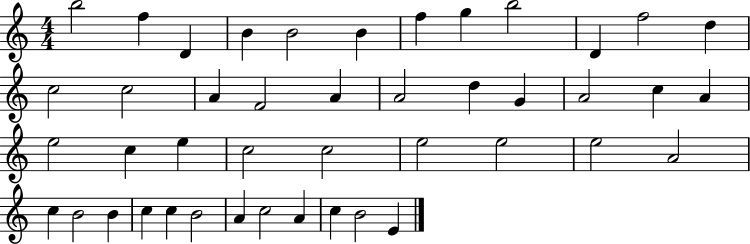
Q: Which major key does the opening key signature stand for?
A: C major